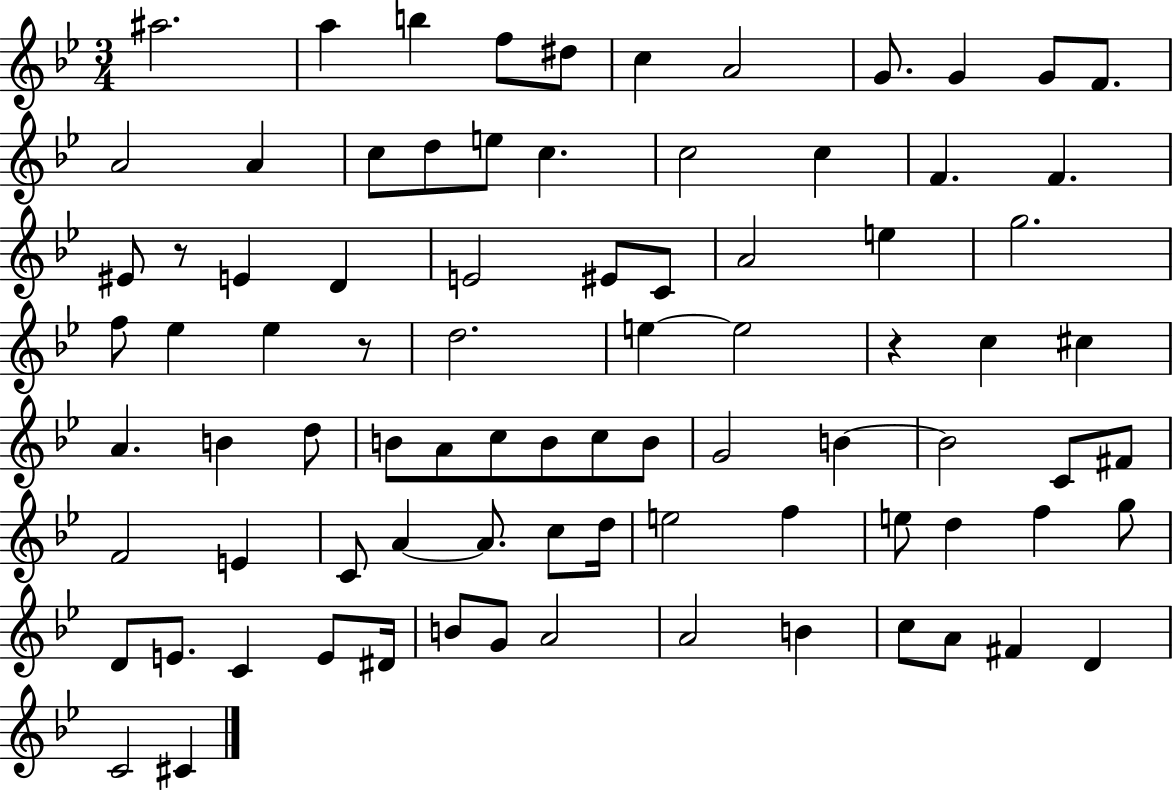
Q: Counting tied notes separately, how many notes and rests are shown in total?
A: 84